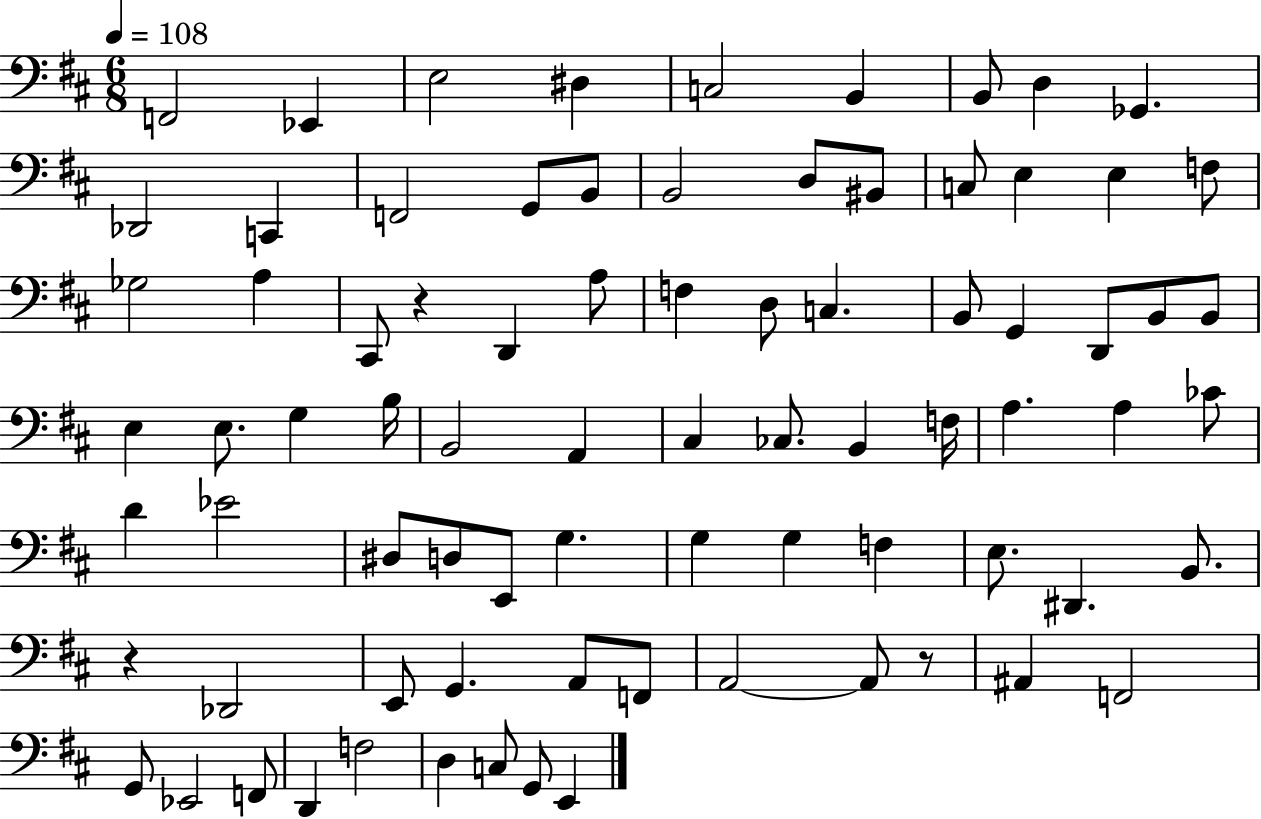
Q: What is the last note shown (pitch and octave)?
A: E2